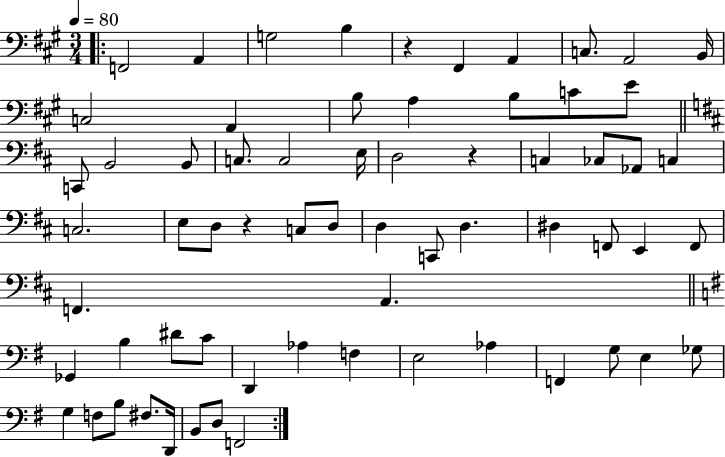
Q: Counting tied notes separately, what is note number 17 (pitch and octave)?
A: C2